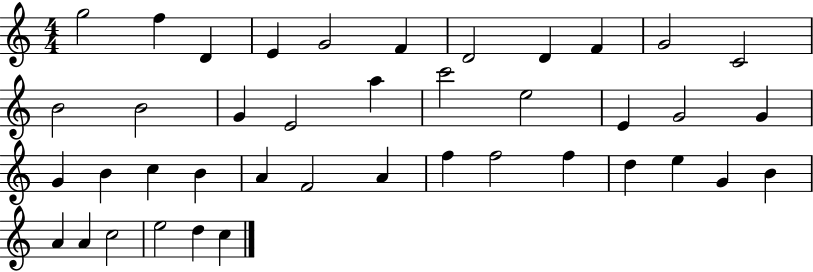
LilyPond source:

{
  \clef treble
  \numericTimeSignature
  \time 4/4
  \key c \major
  g''2 f''4 d'4 | e'4 g'2 f'4 | d'2 d'4 f'4 | g'2 c'2 | \break b'2 b'2 | g'4 e'2 a''4 | c'''2 e''2 | e'4 g'2 g'4 | \break g'4 b'4 c''4 b'4 | a'4 f'2 a'4 | f''4 f''2 f''4 | d''4 e''4 g'4 b'4 | \break a'4 a'4 c''2 | e''2 d''4 c''4 | \bar "|."
}